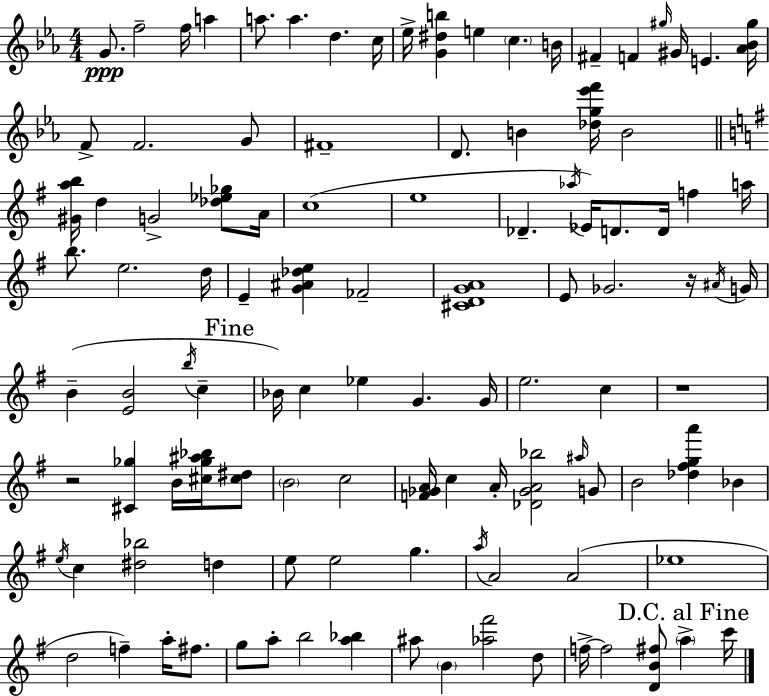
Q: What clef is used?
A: treble